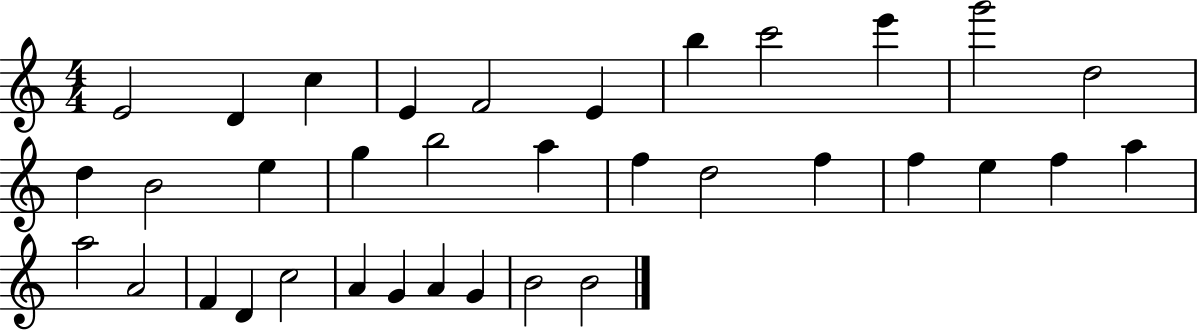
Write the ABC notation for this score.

X:1
T:
M:4/4
L:1/8
K:C
E4 D2 c2 | E2 F4 E2 | b2 c'4 e'2 | g'4 d4 |
d2 B4 e2 | g2 b4 a2 | f2 d4 f2 | f2 e2 f2 a2 |
a4 A4 | F2 D2 c4 | A2 G2 A2 G2 | B4 B4 |]